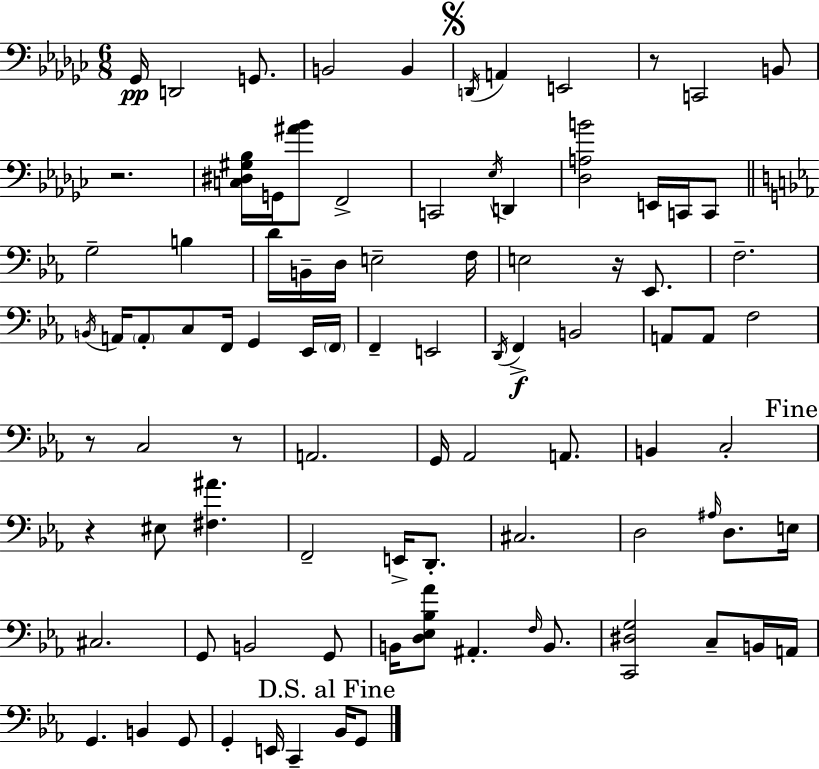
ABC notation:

X:1
T:
M:6/8
L:1/8
K:Ebm clef=bass
!pp!G,,/2 =D,,4 =G,,3/2 | =B,,4 =B,,2 !segno!| {/=D,,/2} =A,,2 =E,,4 | z =C,,4 =B,, |
z6 | [=C,^D,^G,B,]/2 =G,,/2 [^AB] !accent!F,,4 | =C,,4 {/E,/2} =D,,2 | [D,=A,=B]4 =E,,/2 =C,,/2 =C,, ||
K:Eb clef=bass
!tenuto!G,4 =B,2 | D/2 !tenuto!=B,,/2 D,/2 !tenuto!=E,4 F,/2 | =E,4 z/2 _E,,3/2 | !tenuto!F,6 |
{/=B,,/2} =A,,/2 .=A,, C, F,,/2 G,,2 E,,/2 F,,/2 | !tenuto!F,,2 =E,,4 | {/D,,/2} !f!!accent!F,,2 =B,,4 | =A,, =A,, F,4 |
z C,4 z | =A,,6 | G,,/2 A,,4 =A,,3/2 | =B,,2 .C,4 "^Fine"|
z2 ^E, [^F,^A]3 | !tenuto!F,,4 !accent!=E,,/2 .D,,3/2 | ^C,6 | D,4 {^A,/2} D,3/2 =E,/2 |
^C,6 | G,, =B,,4 G,, | =B,,/2 [D,E,_B,A] .^A,,3 {F,/2} =B,,3/2 | [C,,^D,G,]4 !tenuto!C, =B,,/2 =A,,/2 |
G,,3 =B,,2 G,, | .G,,2 =E,,/2 !tenuto!C,,2 B,,/2 G,, "^D.S. al Fine"|]